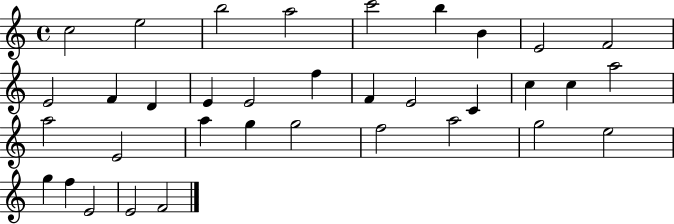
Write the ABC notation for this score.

X:1
T:
M:C
L:1/8
K:C
c4 e4 | b4 a4 | c'4 b2 B2 | E4 F4 |
E4 F2 D2 | E2 E4 f2 | F2 E4 C2 | c2 c2 a4 |
a4 E4 | a2 g2 g4 | f4 a4 | g4 e4 |
g2 f2 E4 | E4 F4 |]